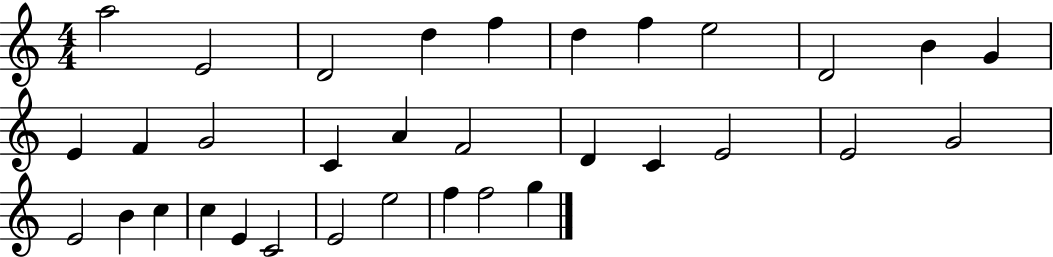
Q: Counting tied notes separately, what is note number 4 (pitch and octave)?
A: D5